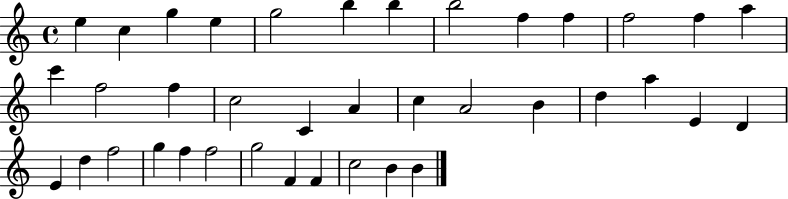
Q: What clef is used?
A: treble